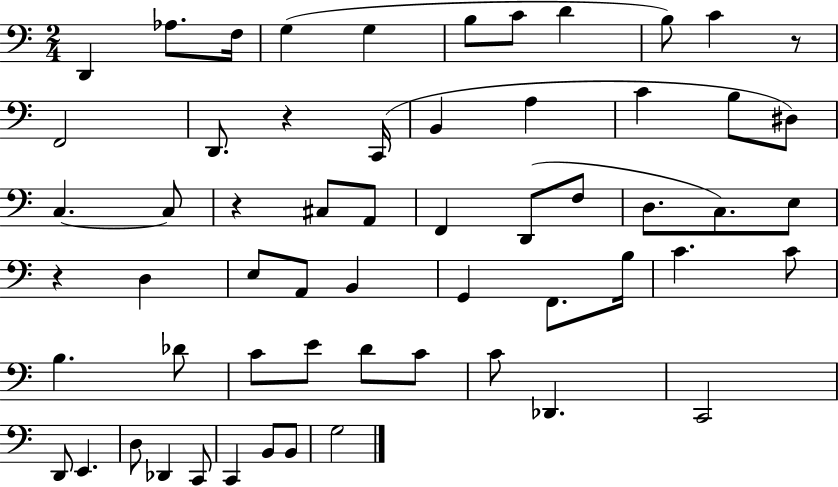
X:1
T:
M:2/4
L:1/8
K:C clef=bass
D,,2 _A,3/2 F,/2 | (G,2 G,2 | B, C D2 | B,) C2 z |
F,,4 | D,,3/2 z2 (C,,/2 | B,,2 A,2 | C2 B, ^D,) |
C,3- C, | z2 ^C, A,, | F,,2 (D,, F, | D,3/2 C,3/2) E, |
z2 D,2 | E, A,, B,,2 | G,,2 F,,3/2 B,/2 | C3 C |
B,3 _D | C E D C | C _D,,3 | C,,4 |
D,, E,,3 | D, _D,,2 C,, | C,,2 B,, B,, | G,4 |]